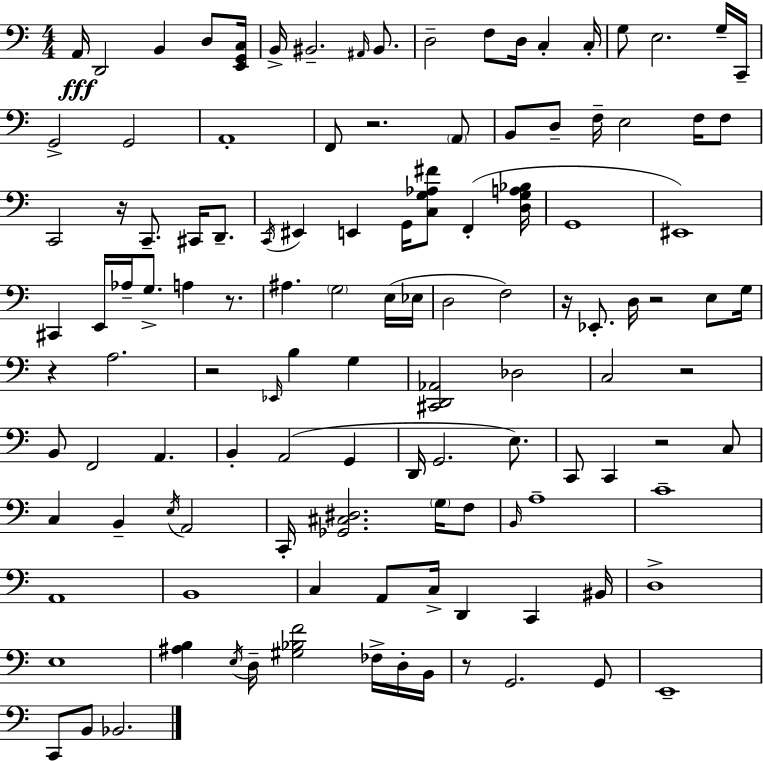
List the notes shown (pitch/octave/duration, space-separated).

A2/s D2/h B2/q D3/e [E2,G2,C3]/s B2/s B#2/h. {A#2/s} B#2/e. D3/h F3/e D3/s C3/q C3/s G3/e E3/h. G3/s C2/s G2/h G2/h A2/w F2/e R/h. A2/e B2/e D3/e F3/s E3/h F3/s F3/e C2/h R/s C2/e. C#2/s D2/e. {C2/s} E#2/q E2/q G2/s [C3,G3,Ab3,F#4]/e F2/q [D3,G3,A3,Bb3]/s G2/w E#2/w C#2/q E2/s Ab3/s G3/e. A3/q R/e. A#3/q. G3/h E3/s Eb3/s D3/h F3/h R/s Eb2/e. D3/s R/h E3/e G3/s R/q A3/h. R/h {Eb2/s} B3/q G3/q [C#2,D2,Ab2]/h Db3/h C3/h R/h B2/e F2/h A2/q. B2/q A2/h G2/q D2/s G2/h. E3/e. C2/e C2/q R/h C3/e C3/q B2/q {E3/s} A2/h C2/s [Gb2,C#3,D#3]/h. G3/s F3/e {B2/s} A3/w C4/w A2/w B2/w C3/q A2/e C3/s D2/q C2/q B#2/s D3/w E3/w [A#3,B3]/q {E3/s} D3/s [G#3,Bb3,F4]/h Fb3/s D3/s B2/s R/e G2/h. G2/e E2/w C2/e B2/e Bb2/h.